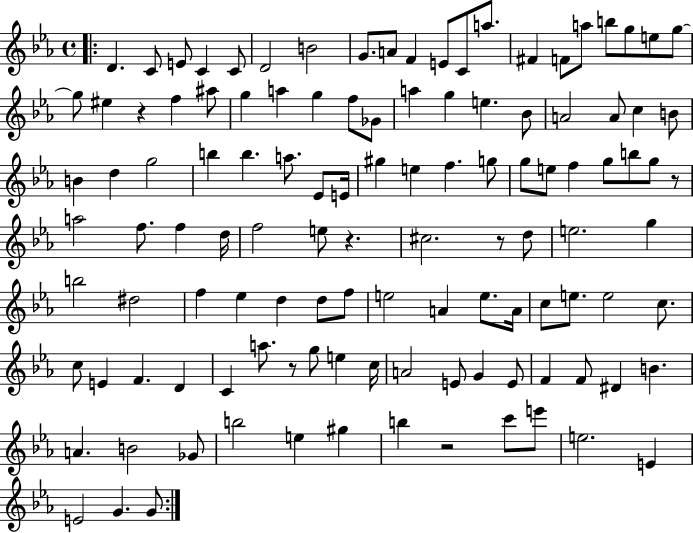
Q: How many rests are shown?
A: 6